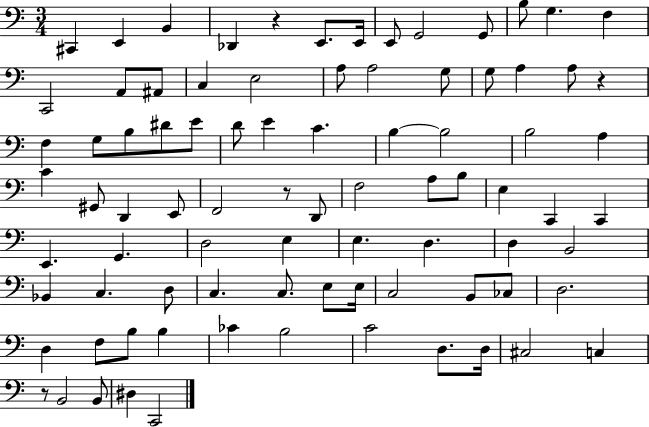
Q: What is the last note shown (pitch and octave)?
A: C2